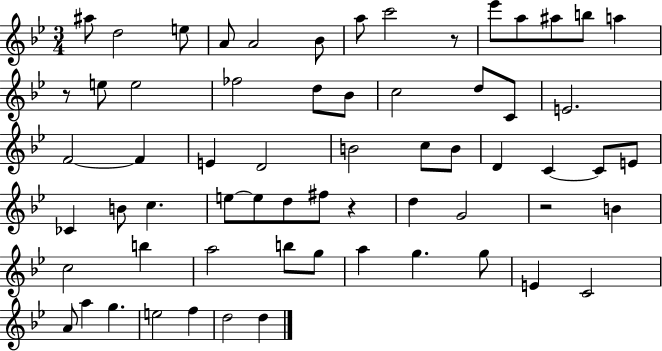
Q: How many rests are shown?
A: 4